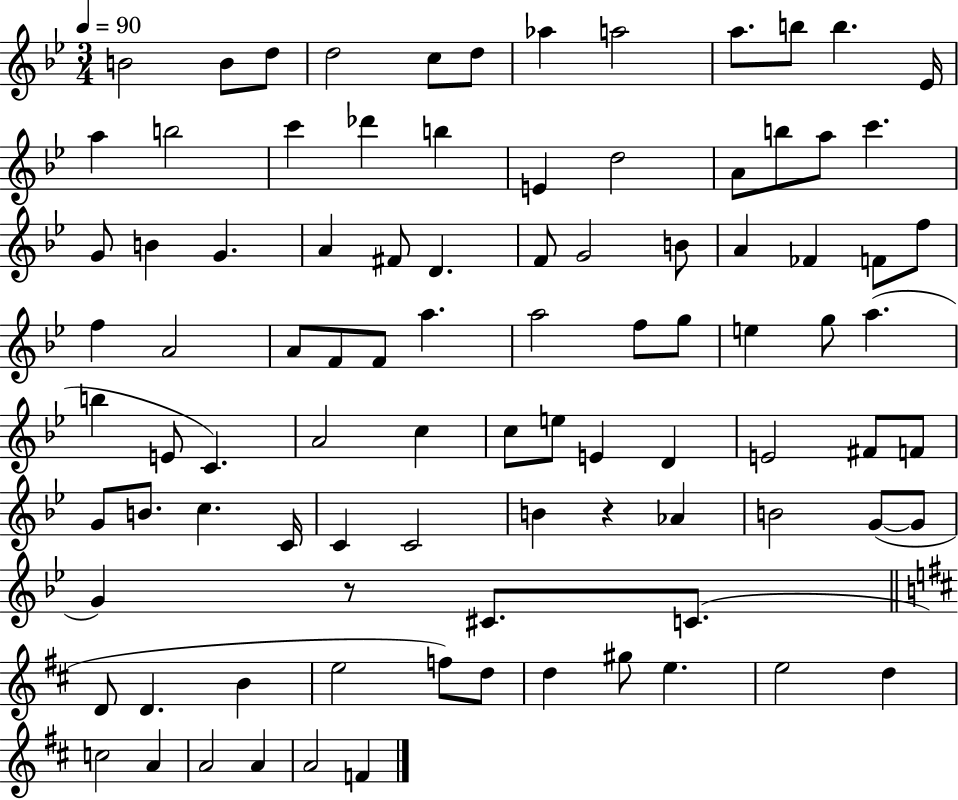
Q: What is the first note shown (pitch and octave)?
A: B4